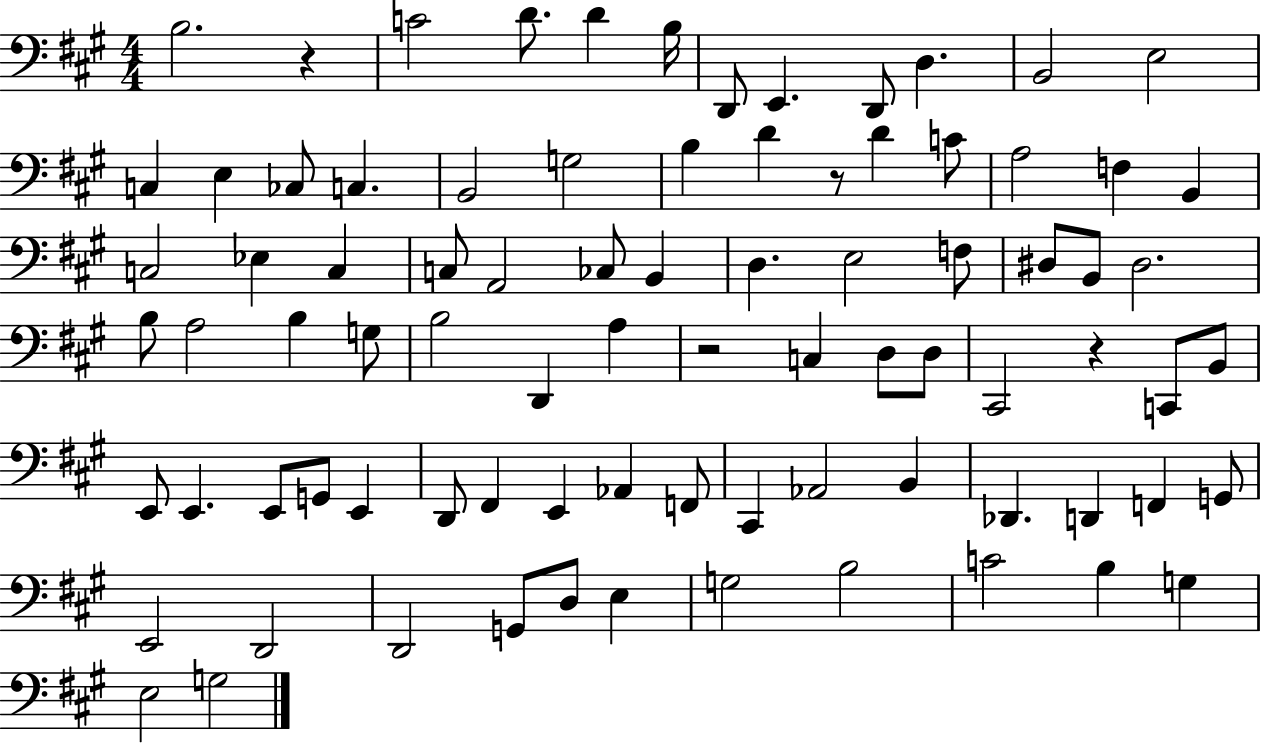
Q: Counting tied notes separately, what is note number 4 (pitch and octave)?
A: D4